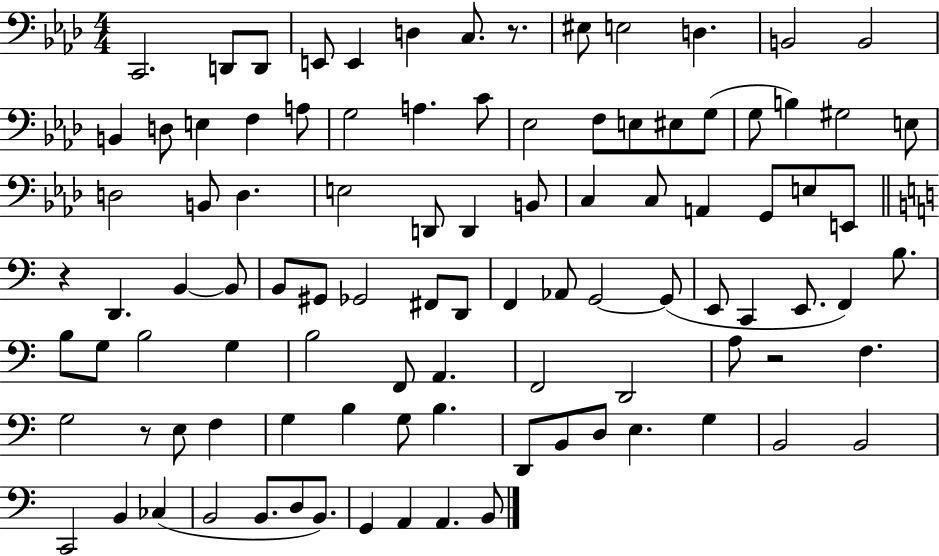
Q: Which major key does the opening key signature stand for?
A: Ab major